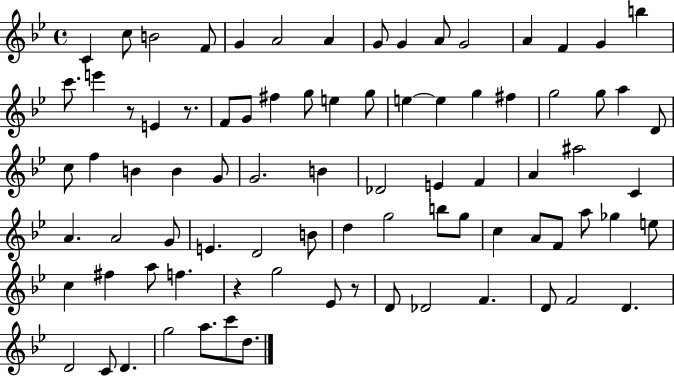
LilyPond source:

{
  \clef treble
  \time 4/4
  \defaultTimeSignature
  \key bes \major
  c'4 c''8 b'2 f'8 | g'4 a'2 a'4 | g'8 g'4 a'8 g'2 | a'4 f'4 g'4 b''4 | \break c'''8. e'''4 r8 e'4 r8. | f'8 g'8 fis''4 g''8 e''4 g''8 | e''4~ e''4 g''4 fis''4 | g''2 g''8 a''4 d'8 | \break c''8 f''4 b'4 b'4 g'8 | g'2. b'4 | des'2 e'4 f'4 | a'4 ais''2 c'4 | \break a'4. a'2 g'8 | e'4. d'2 b'8 | d''4 g''2 b''8 g''8 | c''4 a'8 f'8 a''8 ges''4 e''8 | \break c''4 fis''4 a''8 f''4. | r4 g''2 ees'8 r8 | d'8 des'2 f'4. | d'8 f'2 d'4. | \break d'2 c'8 d'4. | g''2 a''8. c'''8 d''8. | \bar "|."
}